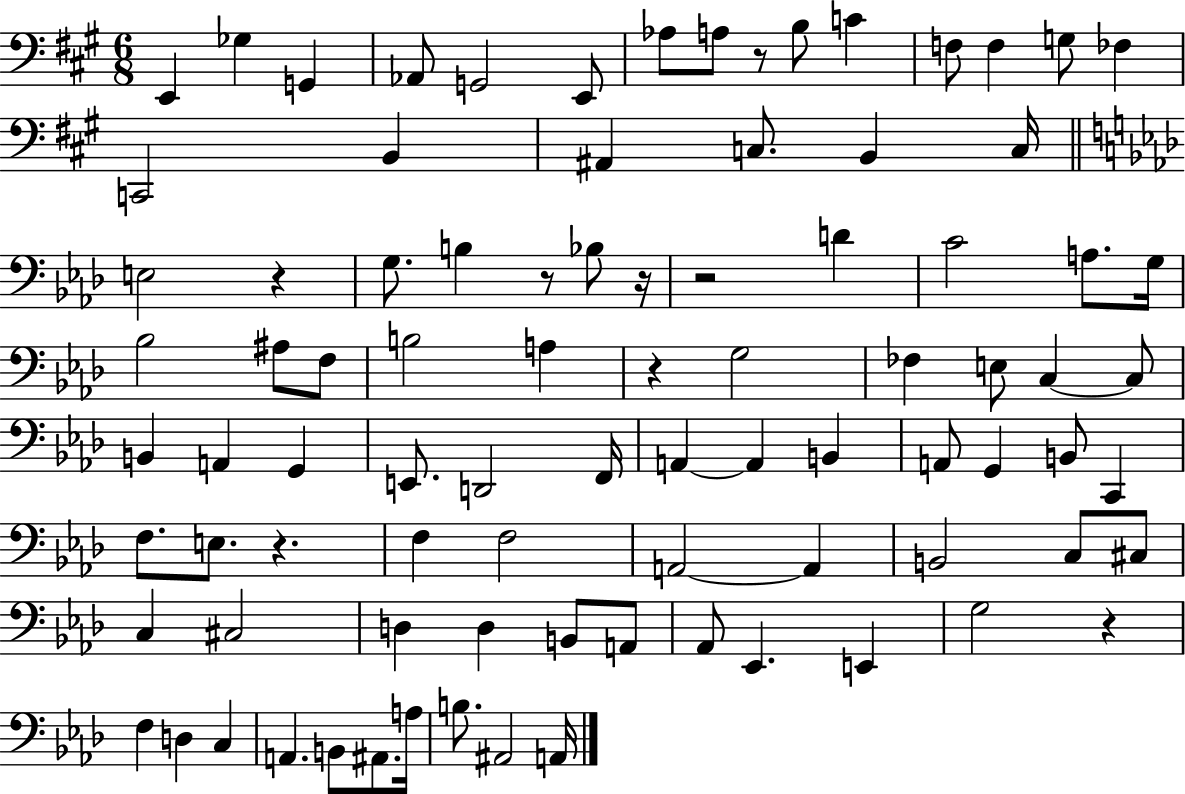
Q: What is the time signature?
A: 6/8